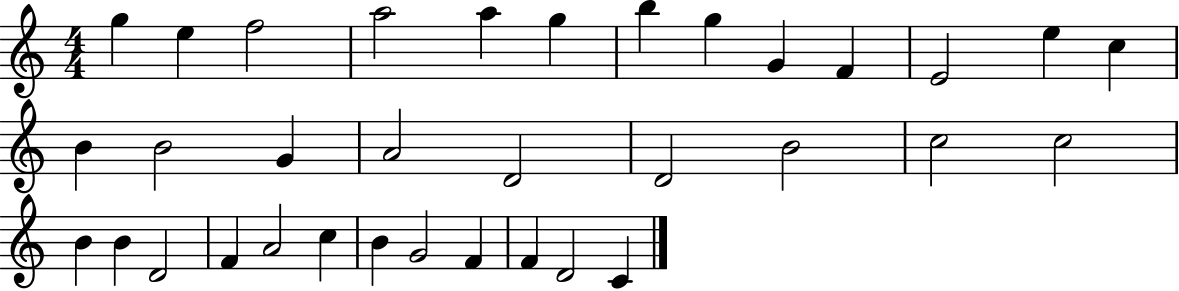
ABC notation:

X:1
T:
M:4/4
L:1/8
K:C
g2 e2 f4 | a4 a2 g2 | b2 g2 G2 F2 | E4 e2 c2 |
B2 B4 G2 | A4 D4 | D4 B4 | c4 c4 |
B2 B2 D4 | F2 A4 c2 | B2 G4 F2 | F2 D4 C2 |]